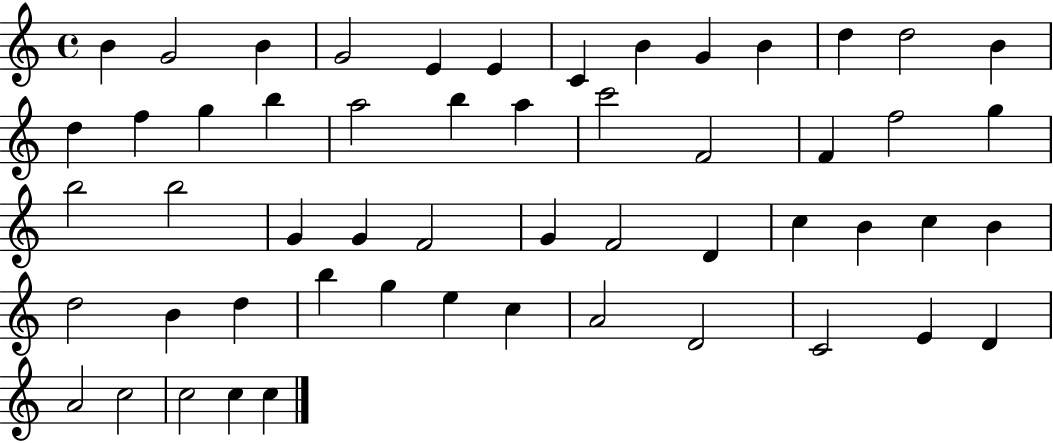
X:1
T:
M:C
L:1/8
K:C
B2 G4 B2 | G4 E2 E2 | C2 B2 G2 B2 | d2 d4 B2 |
d2 f2 g2 b2 | a4 b2 a2 | c'4 F4 | F2 f4 g2 |
b4 b4 | G2 G2 F4 | G2 F4 D2 | c2 B2 c2 B2 |
d4 B2 d2 | b2 g2 e2 c2 | A4 D4 | C4 E2 D2 |
A4 c4 | c4 c2 c2 |]